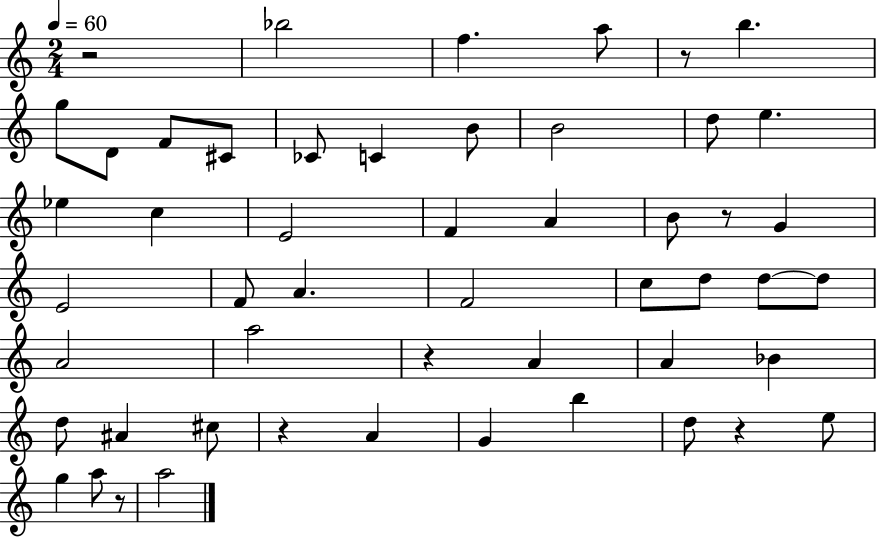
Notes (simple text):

R/h Bb5/h F5/q. A5/e R/e B5/q. G5/e D4/e F4/e C#4/e Cb4/e C4/q B4/e B4/h D5/e E5/q. Eb5/q C5/q E4/h F4/q A4/q B4/e R/e G4/q E4/h F4/e A4/q. F4/h C5/e D5/e D5/e D5/e A4/h A5/h R/q A4/q A4/q Bb4/q D5/e A#4/q C#5/e R/q A4/q G4/q B5/q D5/e R/q E5/e G5/q A5/e R/e A5/h